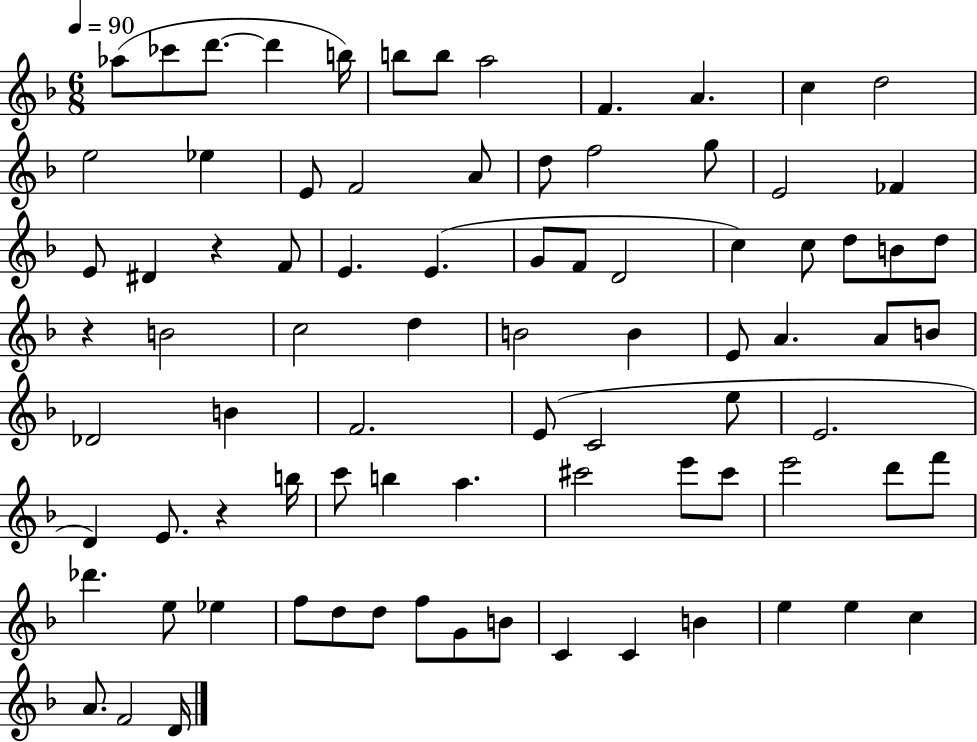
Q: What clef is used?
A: treble